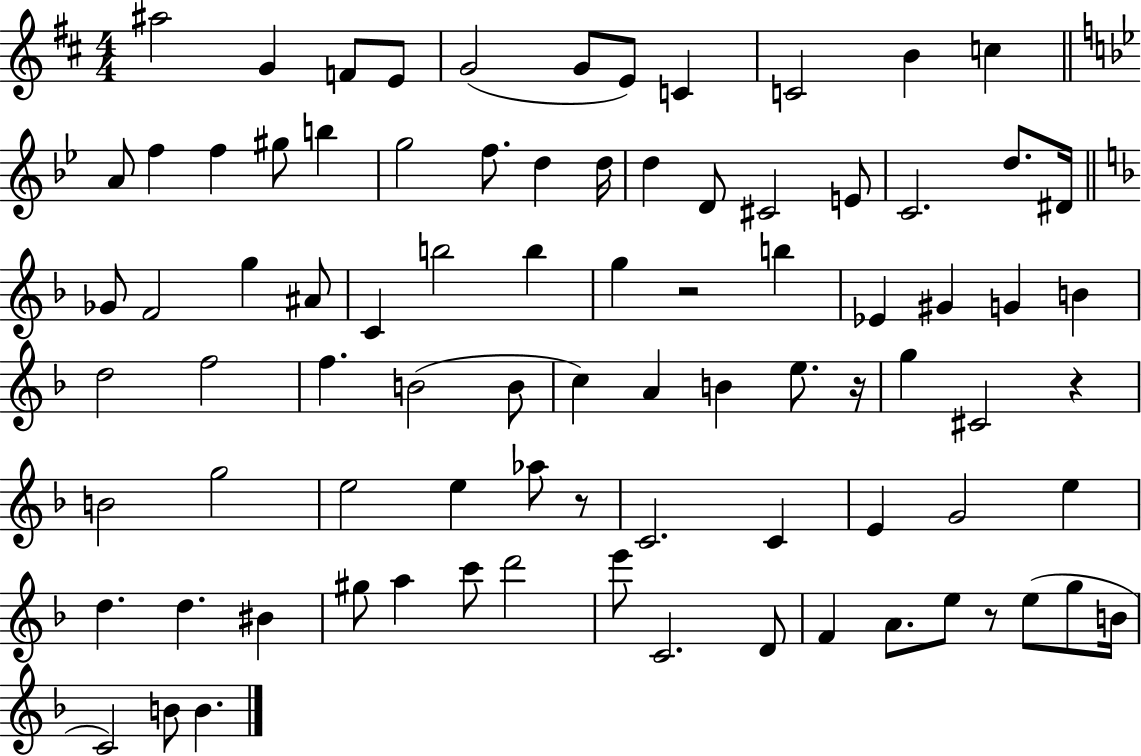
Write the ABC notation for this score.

X:1
T:
M:4/4
L:1/8
K:D
^a4 G2 =F E | (G4 G E) =C2 | =C4 B2 =c2 ||
K:Gm
A f2 f2 ^g =b2 | g4 f3/2 d2 d/2 | d2 D ^C4 =E | C6 d3/2 ^D/2 ||
K:F
_G F4 =g2 ^A | C2 =b4 =b2 | g2 z4 =b2 | _E2 ^G2 =G2 =B2 |
d4 f4 | f3 (=B4 =B | c2) A2 =B2 e3/2 z/2 | g2 ^C4 z2 |
=B4 g4 | e4 e2 _a z | C6 C2 | E2 G4 e2 |
d3 d3 ^B2 | ^g a2 c' d'4 | e' C6 D | F2 A3/2 e z (e g =B/2 |
C4) =B =B3 |]